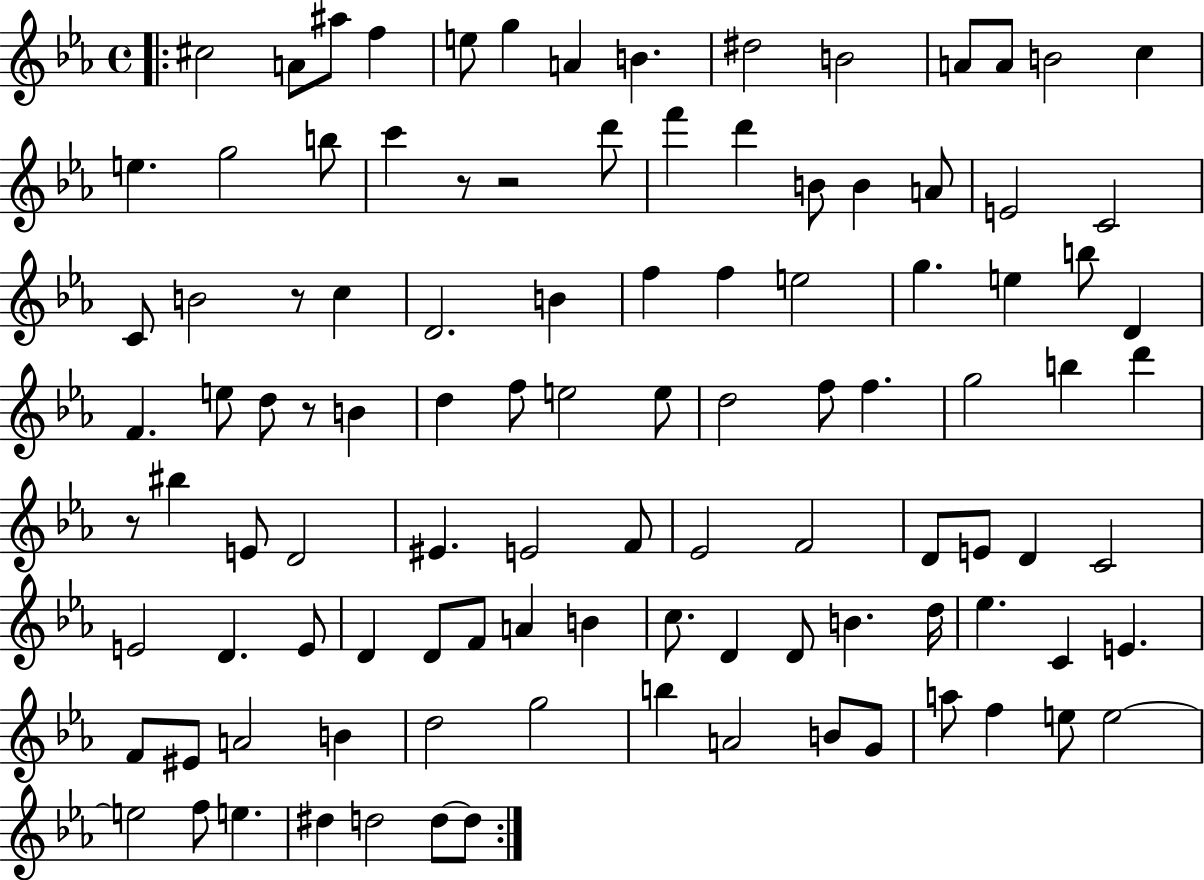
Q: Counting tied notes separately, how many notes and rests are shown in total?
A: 106